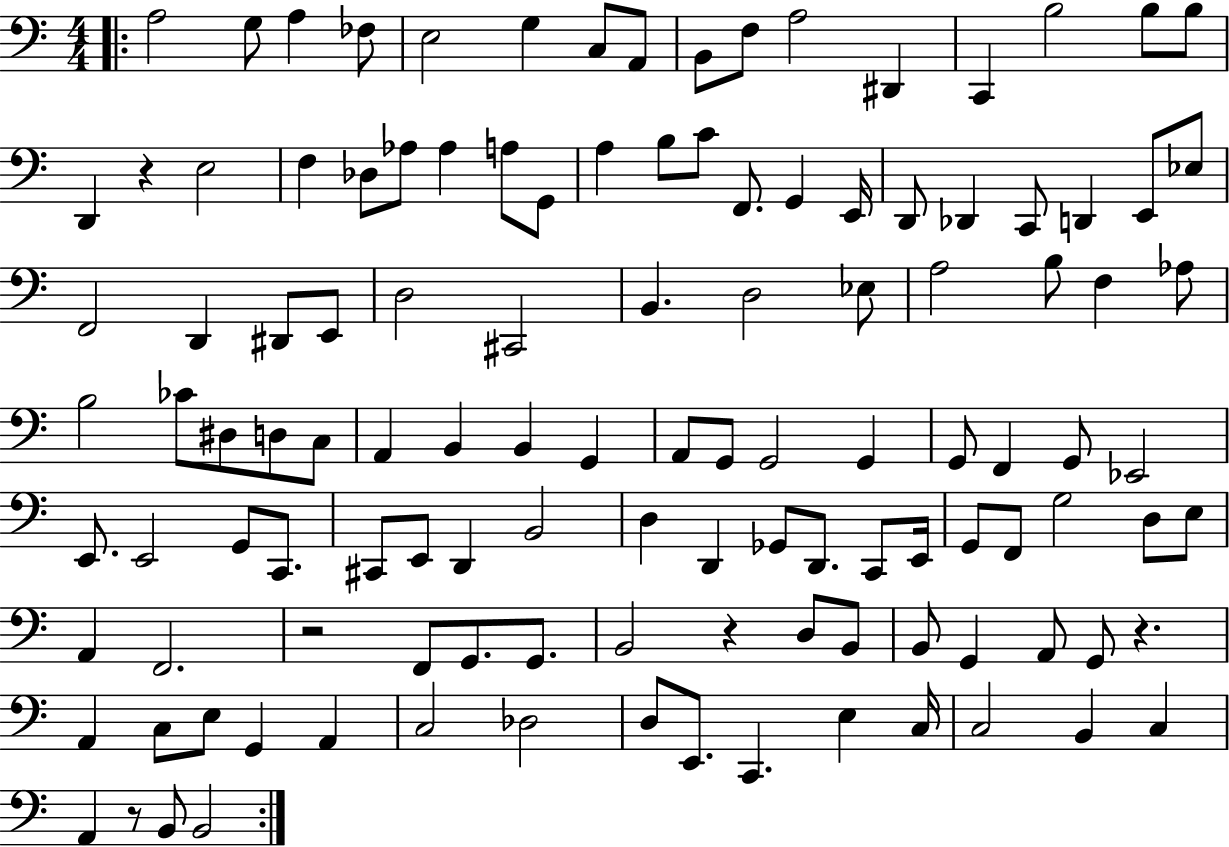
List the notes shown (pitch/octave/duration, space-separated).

A3/h G3/e A3/q Fb3/e E3/h G3/q C3/e A2/e B2/e F3/e A3/h D#2/q C2/q B3/h B3/e B3/e D2/q R/q E3/h F3/q Db3/e Ab3/e Ab3/q A3/e G2/e A3/q B3/e C4/e F2/e. G2/q E2/s D2/e Db2/q C2/e D2/q E2/e Eb3/e F2/h D2/q D#2/e E2/e D3/h C#2/h B2/q. D3/h Eb3/e A3/h B3/e F3/q Ab3/e B3/h Cb4/e D#3/e D3/e C3/e A2/q B2/q B2/q G2/q A2/e G2/e G2/h G2/q G2/e F2/q G2/e Eb2/h E2/e. E2/h G2/e C2/e. C#2/e E2/e D2/q B2/h D3/q D2/q Gb2/e D2/e. C2/e E2/s G2/e F2/e G3/h D3/e E3/e A2/q F2/h. R/h F2/e G2/e. G2/e. B2/h R/q D3/e B2/e B2/e G2/q A2/e G2/e R/q. A2/q C3/e E3/e G2/q A2/q C3/h Db3/h D3/e E2/e. C2/q. E3/q C3/s C3/h B2/q C3/q A2/q R/e B2/e B2/h